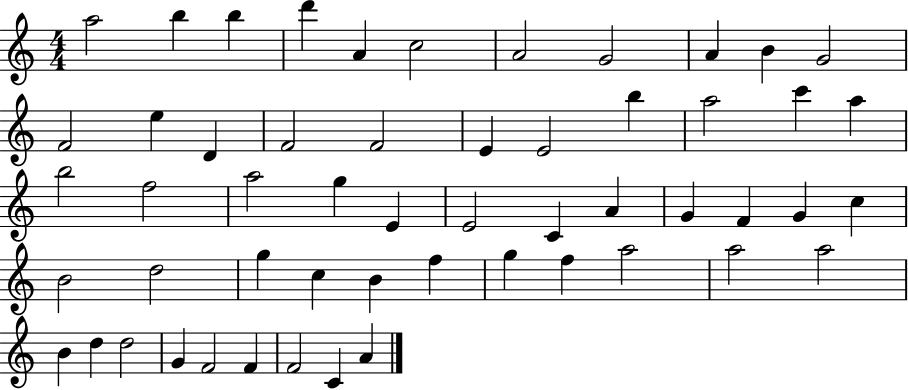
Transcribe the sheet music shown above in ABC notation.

X:1
T:
M:4/4
L:1/8
K:C
a4 b2 b2 | d'2 A2 c4 | A4 G4 | A2 B2 G4 |
F4 e2 D2 | F4 F4 | E2 E4 b2 | a4 c'2 a2 |
b4 f4 | a4 g2 E2 | E4 C2 A2 | G2 F2 G2 c2 |
B4 d4 | g2 c2 B2 f2 | g2 f2 a4 | a4 a4 |
B2 d2 d4 | G2 F4 F2 | F4 C2 A2 |]